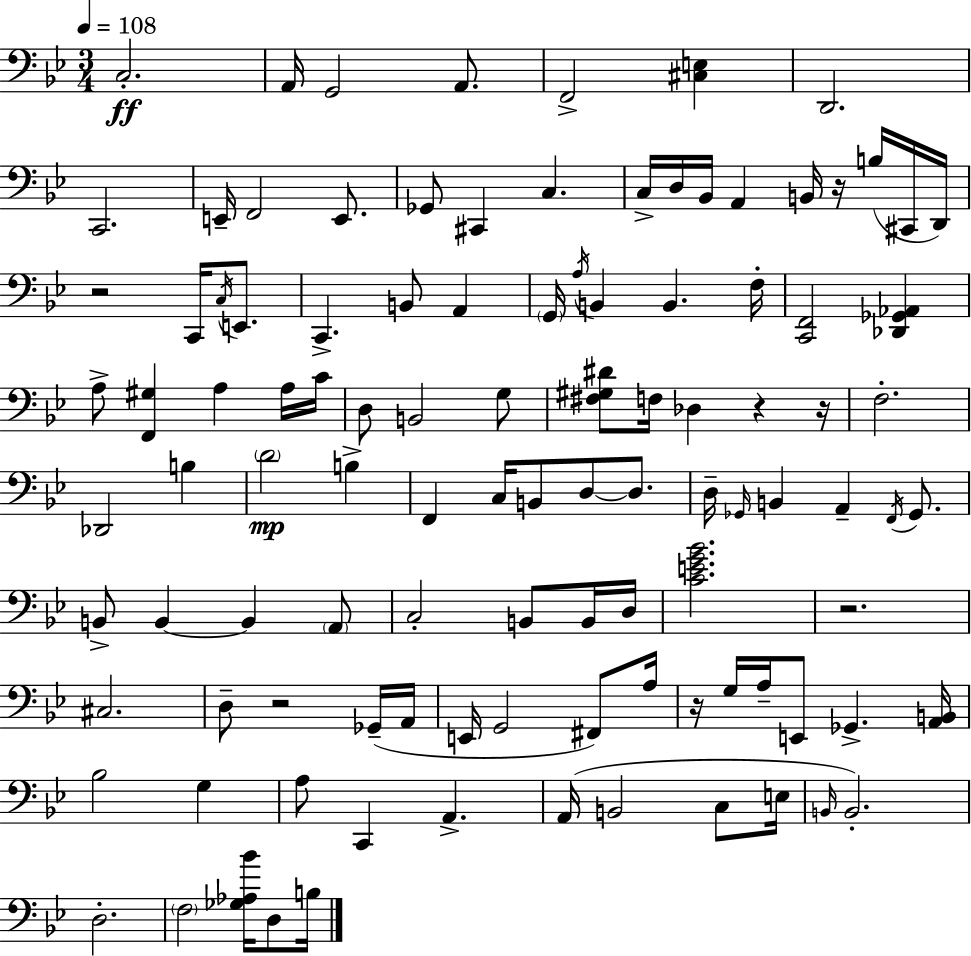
{
  \clef bass
  \numericTimeSignature
  \time 3/4
  \key g \minor
  \tempo 4 = 108
  c2.-.\ff | a,16 g,2 a,8. | f,2-> <cis e>4 | d,2. | \break c,2. | e,16-- f,2 e,8. | ges,8 cis,4 c4. | c16-> d16 bes,16 a,4 b,16 r16 b16( cis,16 d,16) | \break r2 c,16 \acciaccatura { c16 } e,8. | c,4.-> b,8 a,4 | \parenthesize g,16 \acciaccatura { a16 } b,4 b,4. f16-. | <c, f,>2 <des, ges, aes,>4 | \break a8-> <f, gis>4 a4 a16 c'16 | d8 b,2 g8 | <fis gis dis'>8 f16 des4 r4 r16 | f2.-. | \break des,2 b4 | \parenthesize d'2\mp b4-> | f,4 c16 b,8 d8~ d8. | d16-- \grace { ges,16 } b,4 a,4-- \acciaccatura { f,16 } ges,8. | \break b,8-> b,4~ b,4 \parenthesize a,8 | c2-. b,8 b,16 d16 | <c' e' g' bes'>2. | r2. | \break cis2. | d8-- r2 ges,16--( a,16 | e,16 g,2 fis,8) a16 | r16 g16 a16-- e,8 ges,4.-> <a, b,>16 | \break bes2 g4 | a8 c,4 a,4.-> | a,16( b,2 c8 e16 | \grace { b,16 } b,2.-.) | \break d2.-. | \parenthesize f2 <ges aes bes'>16 d8 b16 | \bar "|."
}